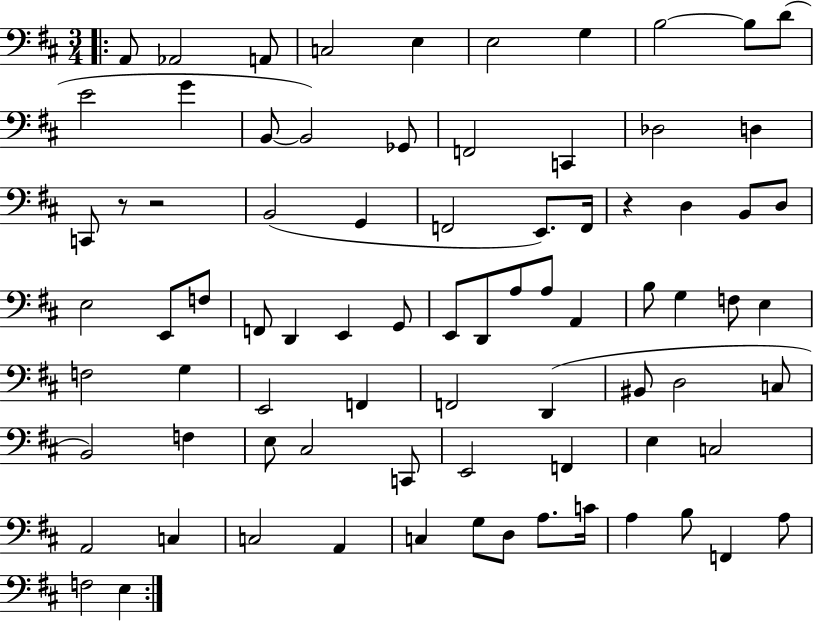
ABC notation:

X:1
T:
M:3/4
L:1/8
K:D clef=bass
|: A,, _A,,4 =A,, | =C,4 E,2 | E,4 G,2 | B,4- B, (D |
E4 G2 | B,,- B,,4) _G,, | =F,,4 =C,,2 | _D,4 =D,2 |
=C,, z z4 | (B,,4 G,,2 | =F,,4 E,,3/2) =F,,/2 | z2 D,2 B,, D, |
E,4 E,, =F, | =F,, D,,2 E,,2 G,, | E,, D,, A, A, A,,2 | B, G,2 =F, E,2 |
=F,4 G,2 | E,,4 =F,,2 | =F,,4 (D,,2 | ^B,, D,4 =C, |
B,,4) =F,2 | E, C,4 =C,, | E,,4 =F,,2 | E,2 =C,4 |
A,,4 =C,2 | =C,4 A,,2 | =C,2 G, D, A,3/2 =C/2 | A,2 B, =F,,2 A, |
=F,4 E,2 :|